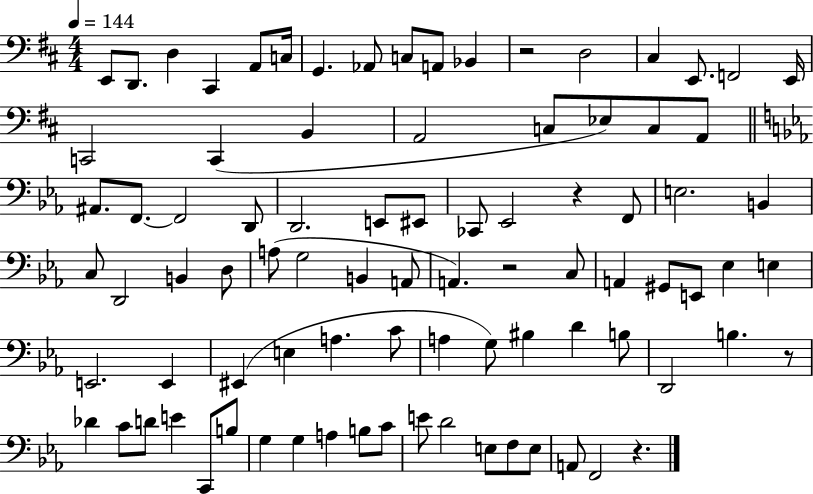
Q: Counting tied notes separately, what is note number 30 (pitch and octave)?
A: E2